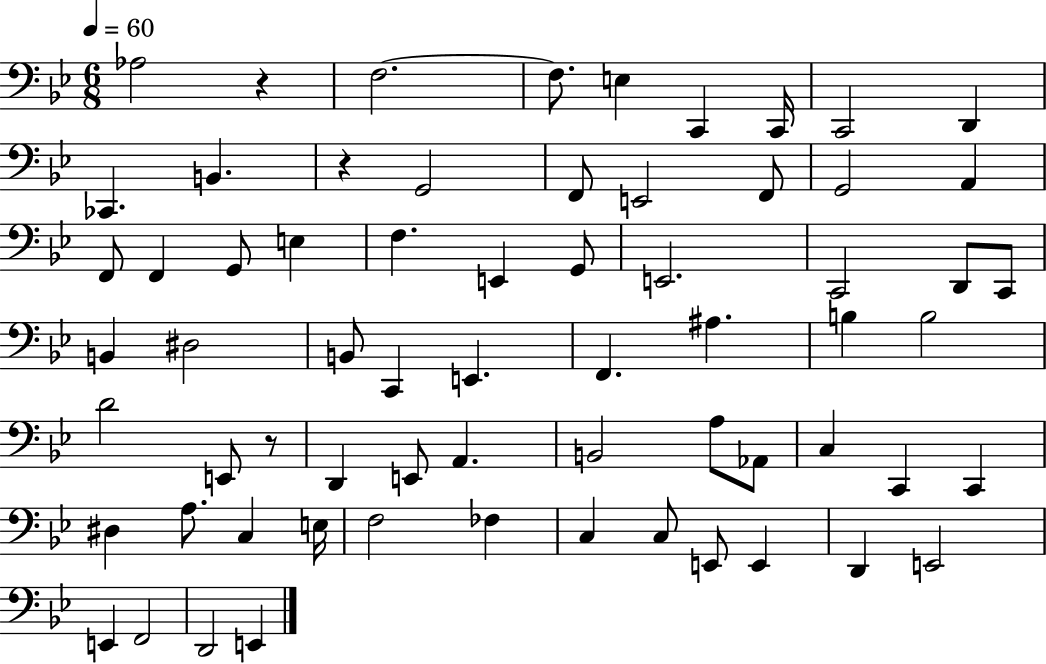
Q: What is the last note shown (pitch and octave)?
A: E2